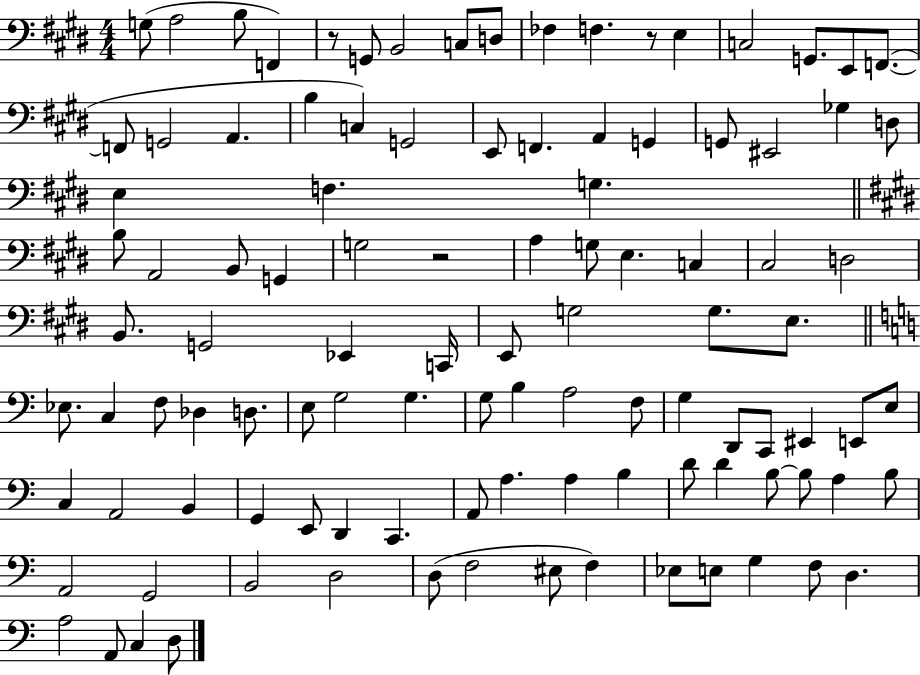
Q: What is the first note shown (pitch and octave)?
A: G3